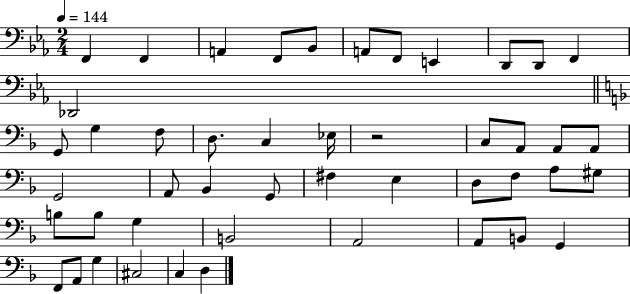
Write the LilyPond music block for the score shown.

{
  \clef bass
  \numericTimeSignature
  \time 2/4
  \key ees \major
  \tempo 4 = 144
  f,4 f,4 | a,4 f,8 bes,8 | a,8 f,8 e,4 | d,8 d,8 f,4 | \break des,2 | \bar "||" \break \key d \minor g,8 g4 f8 | d8. c4 ees16 | r2 | c8 a,8 a,8 a,8 | \break g,2 | a,8 bes,4 g,8 | fis4 e4 | d8 f8 a8 gis8 | \break b8 b8 g4 | b,2 | a,2 | a,8 b,8 g,4 | \break f,8 a,8 g4 | cis2 | c4 d4 | \bar "|."
}